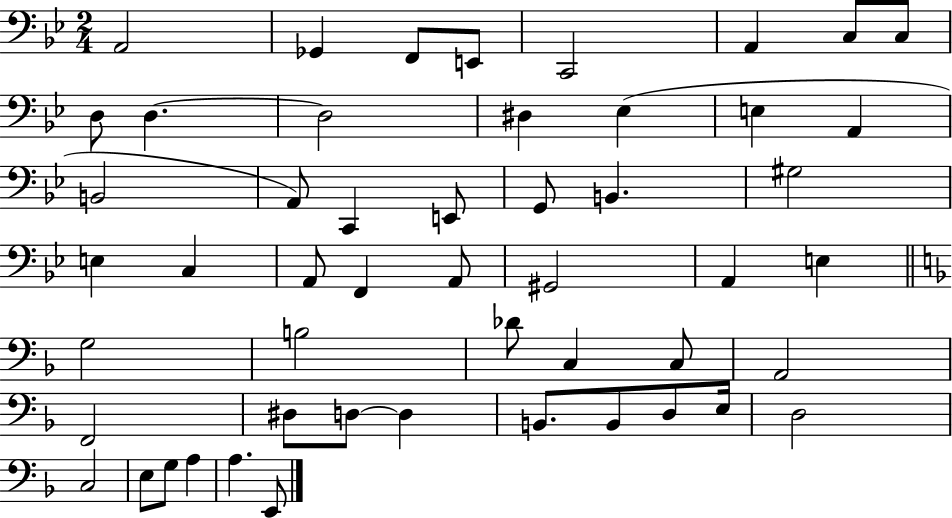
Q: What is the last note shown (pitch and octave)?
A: E2